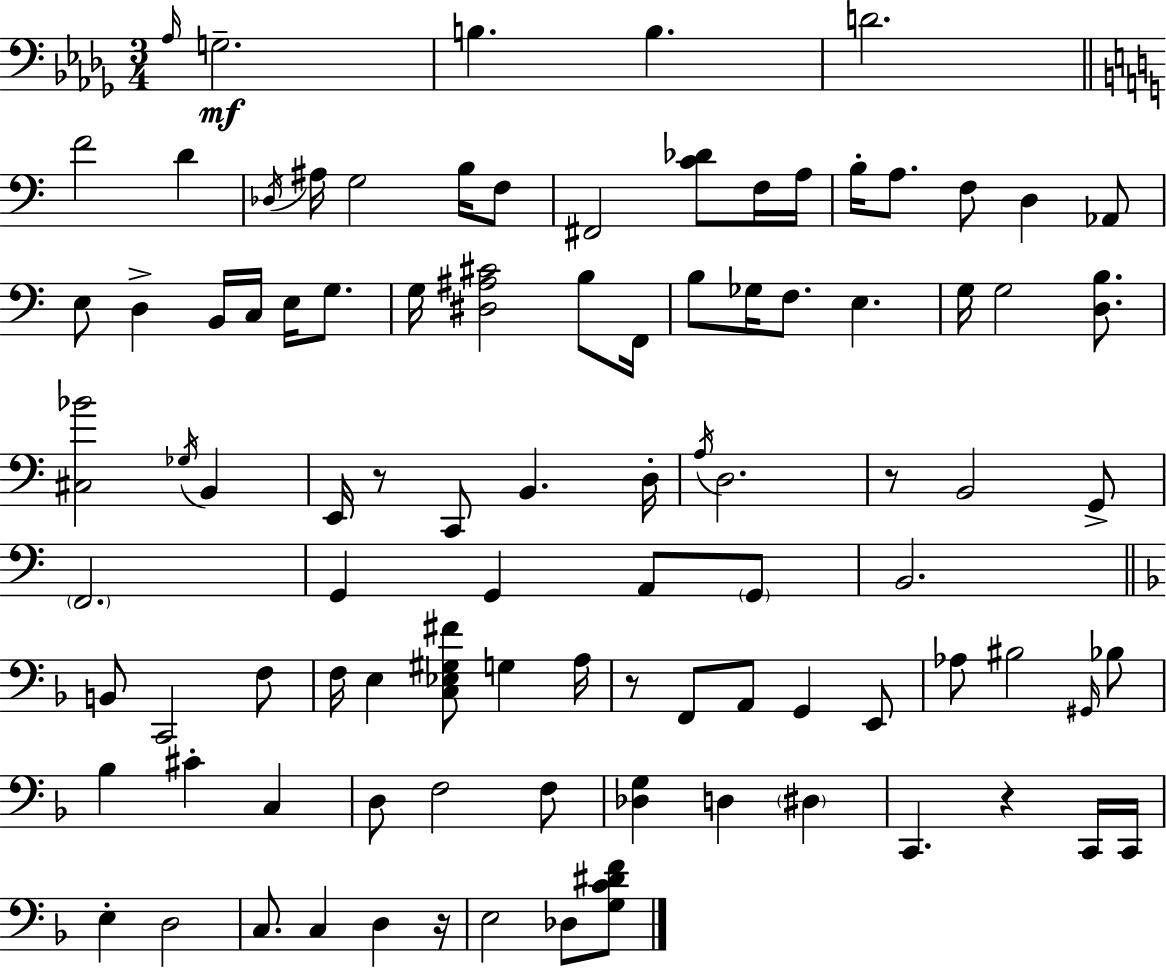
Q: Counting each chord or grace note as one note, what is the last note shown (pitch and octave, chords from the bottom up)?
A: [G3,C4,D#4,F4]